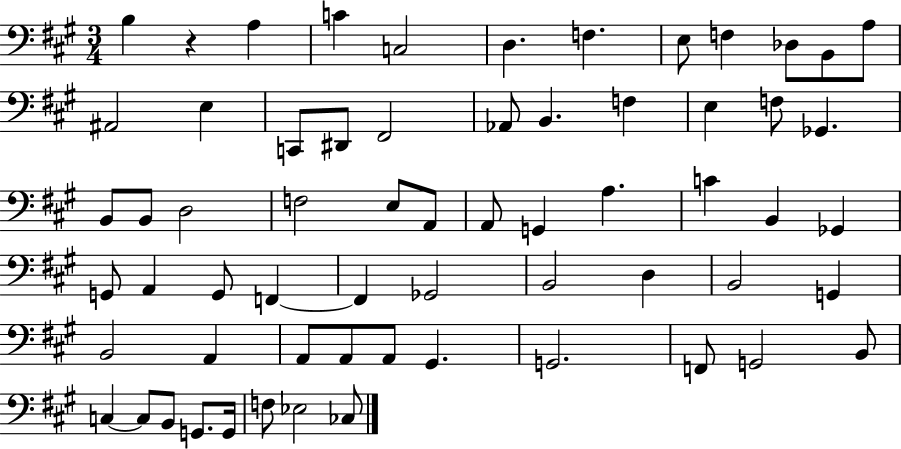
B3/q R/q A3/q C4/q C3/h D3/q. F3/q. E3/e F3/q Db3/e B2/e A3/e A#2/h E3/q C2/e D#2/e F#2/h Ab2/e B2/q. F3/q E3/q F3/e Gb2/q. B2/e B2/e D3/h F3/h E3/e A2/e A2/e G2/q A3/q. C4/q B2/q Gb2/q G2/e A2/q G2/e F2/q F2/q Gb2/h B2/h D3/q B2/h G2/q B2/h A2/q A2/e A2/e A2/e G#2/q. G2/h. F2/e G2/h B2/e C3/q C3/e B2/e G2/e. G2/s F3/e Eb3/h Cb3/e